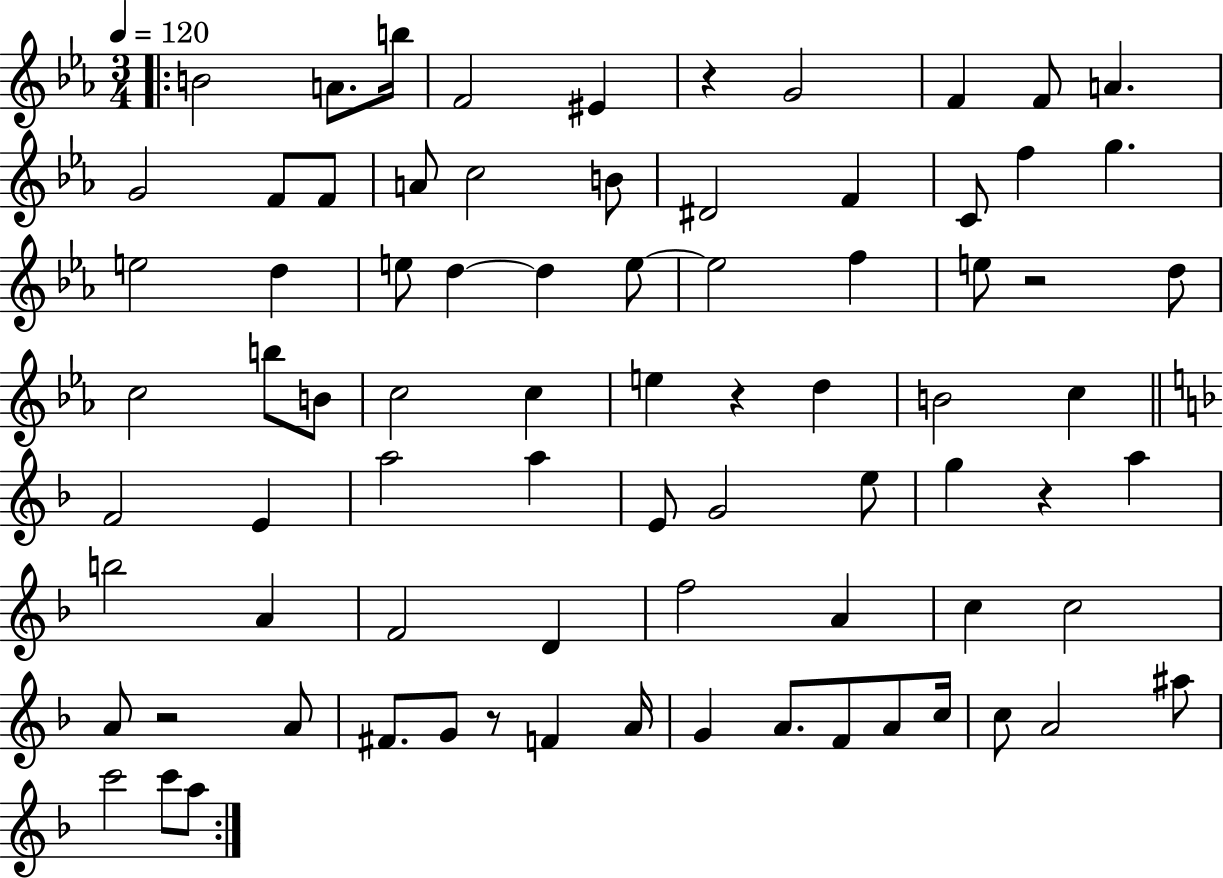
B4/h A4/e. B5/s F4/h E#4/q R/q G4/h F4/q F4/e A4/q. G4/h F4/e F4/e A4/e C5/h B4/e D#4/h F4/q C4/e F5/q G5/q. E5/h D5/q E5/e D5/q D5/q E5/e E5/h F5/q E5/e R/h D5/e C5/h B5/e B4/e C5/h C5/q E5/q R/q D5/q B4/h C5/q F4/h E4/q A5/h A5/q E4/e G4/h E5/e G5/q R/q A5/q B5/h A4/q F4/h D4/q F5/h A4/q C5/q C5/h A4/e R/h A4/e F#4/e. G4/e R/e F4/q A4/s G4/q A4/e. F4/e A4/e C5/s C5/e A4/h A#5/e C6/h C6/e A5/e